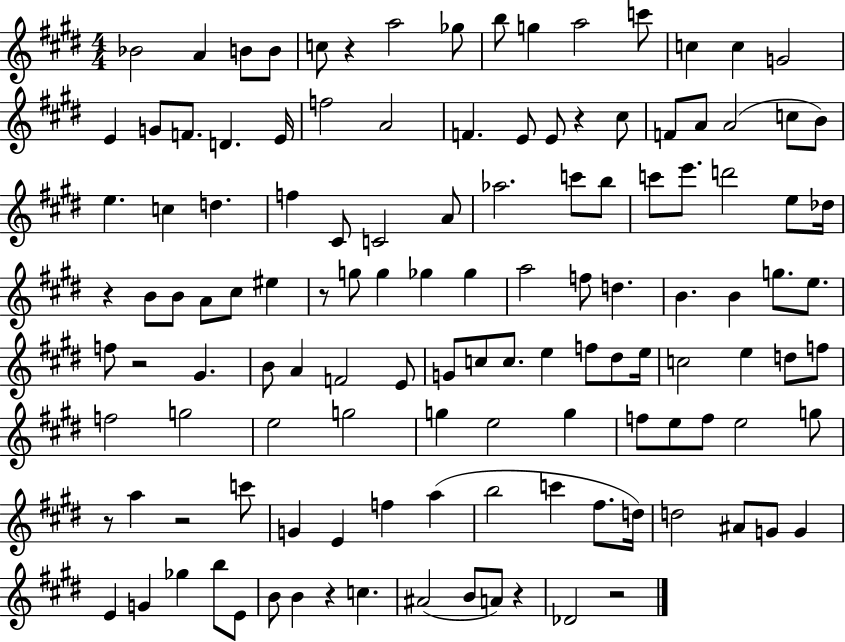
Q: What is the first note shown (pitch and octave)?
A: Bb4